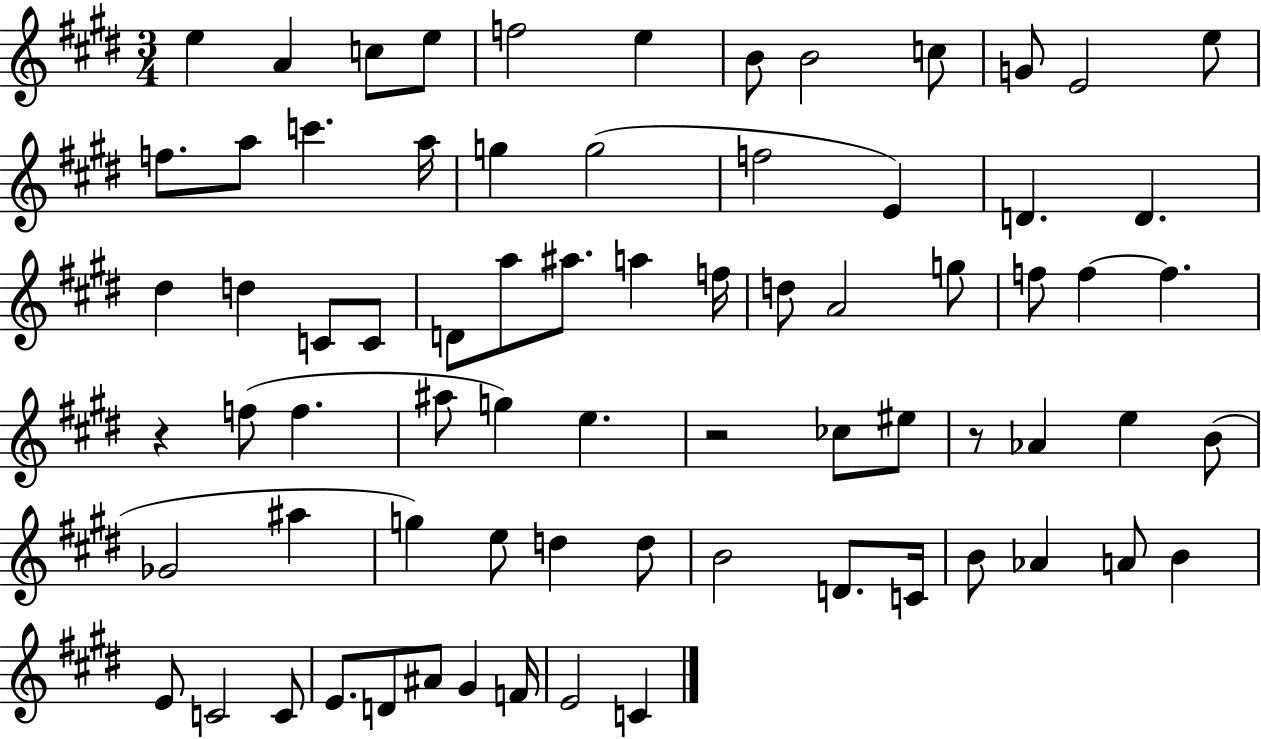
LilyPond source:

{
  \clef treble
  \numericTimeSignature
  \time 3/4
  \key e \major
  e''4 a'4 c''8 e''8 | f''2 e''4 | b'8 b'2 c''8 | g'8 e'2 e''8 | \break f''8. a''8 c'''4. a''16 | g''4 g''2( | f''2 e'4) | d'4. d'4. | \break dis''4 d''4 c'8 c'8 | d'8 a''8 ais''8. a''4 f''16 | d''8 a'2 g''8 | f''8 f''4~ f''4. | \break r4 f''8( f''4. | ais''8 g''4) e''4. | r2 ces''8 eis''8 | r8 aes'4 e''4 b'8( | \break ges'2 ais''4 | g''4) e''8 d''4 d''8 | b'2 d'8. c'16 | b'8 aes'4 a'8 b'4 | \break e'8 c'2 c'8 | e'8. d'8 ais'8 gis'4 f'16 | e'2 c'4 | \bar "|."
}